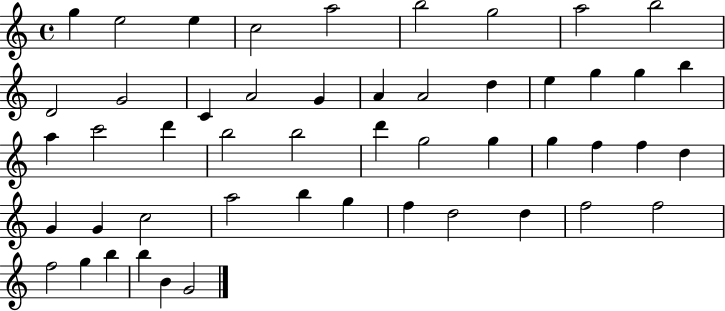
{
  \clef treble
  \time 4/4
  \defaultTimeSignature
  \key c \major
  g''4 e''2 e''4 | c''2 a''2 | b''2 g''2 | a''2 b''2 | \break d'2 g'2 | c'4 a'2 g'4 | a'4 a'2 d''4 | e''4 g''4 g''4 b''4 | \break a''4 c'''2 d'''4 | b''2 b''2 | d'''4 g''2 g''4 | g''4 f''4 f''4 d''4 | \break g'4 g'4 c''2 | a''2 b''4 g''4 | f''4 d''2 d''4 | f''2 f''2 | \break f''2 g''4 b''4 | b''4 b'4 g'2 | \bar "|."
}